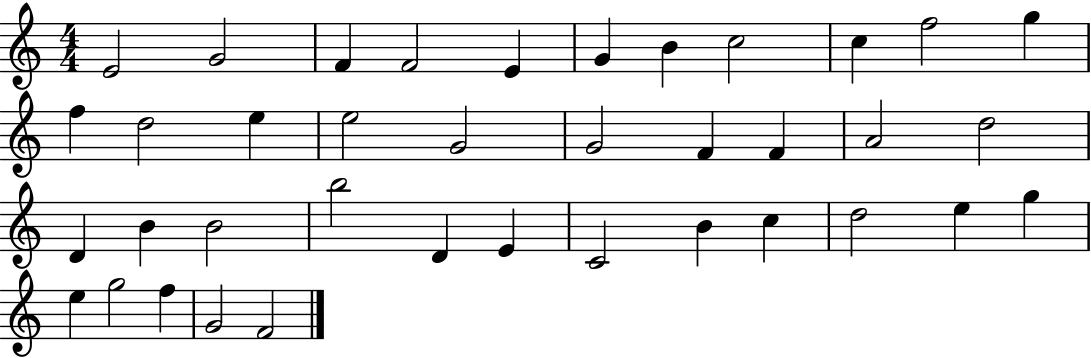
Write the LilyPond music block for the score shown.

{
  \clef treble
  \numericTimeSignature
  \time 4/4
  \key c \major
  e'2 g'2 | f'4 f'2 e'4 | g'4 b'4 c''2 | c''4 f''2 g''4 | \break f''4 d''2 e''4 | e''2 g'2 | g'2 f'4 f'4 | a'2 d''2 | \break d'4 b'4 b'2 | b''2 d'4 e'4 | c'2 b'4 c''4 | d''2 e''4 g''4 | \break e''4 g''2 f''4 | g'2 f'2 | \bar "|."
}